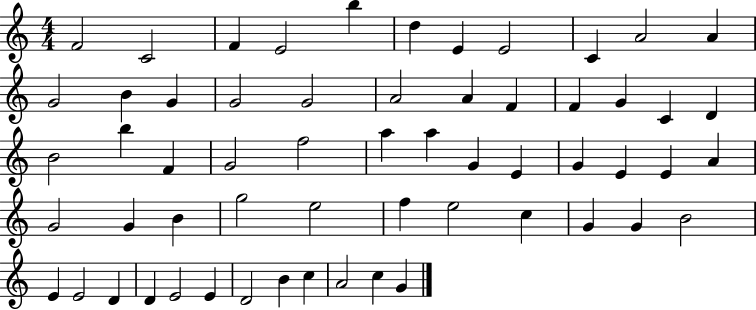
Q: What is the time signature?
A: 4/4